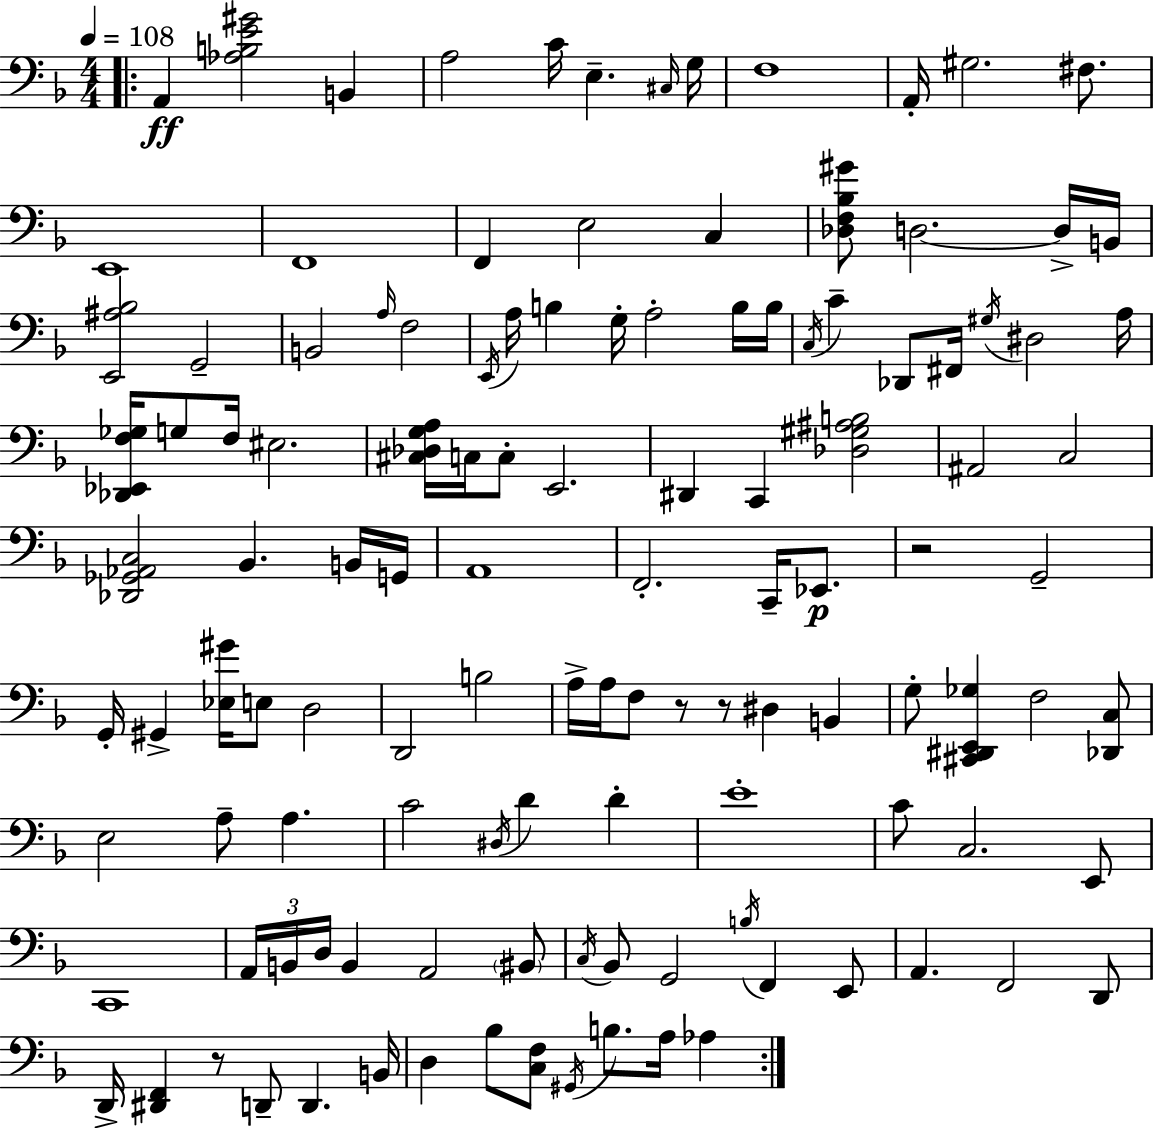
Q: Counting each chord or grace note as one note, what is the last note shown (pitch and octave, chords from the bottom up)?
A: Ab3